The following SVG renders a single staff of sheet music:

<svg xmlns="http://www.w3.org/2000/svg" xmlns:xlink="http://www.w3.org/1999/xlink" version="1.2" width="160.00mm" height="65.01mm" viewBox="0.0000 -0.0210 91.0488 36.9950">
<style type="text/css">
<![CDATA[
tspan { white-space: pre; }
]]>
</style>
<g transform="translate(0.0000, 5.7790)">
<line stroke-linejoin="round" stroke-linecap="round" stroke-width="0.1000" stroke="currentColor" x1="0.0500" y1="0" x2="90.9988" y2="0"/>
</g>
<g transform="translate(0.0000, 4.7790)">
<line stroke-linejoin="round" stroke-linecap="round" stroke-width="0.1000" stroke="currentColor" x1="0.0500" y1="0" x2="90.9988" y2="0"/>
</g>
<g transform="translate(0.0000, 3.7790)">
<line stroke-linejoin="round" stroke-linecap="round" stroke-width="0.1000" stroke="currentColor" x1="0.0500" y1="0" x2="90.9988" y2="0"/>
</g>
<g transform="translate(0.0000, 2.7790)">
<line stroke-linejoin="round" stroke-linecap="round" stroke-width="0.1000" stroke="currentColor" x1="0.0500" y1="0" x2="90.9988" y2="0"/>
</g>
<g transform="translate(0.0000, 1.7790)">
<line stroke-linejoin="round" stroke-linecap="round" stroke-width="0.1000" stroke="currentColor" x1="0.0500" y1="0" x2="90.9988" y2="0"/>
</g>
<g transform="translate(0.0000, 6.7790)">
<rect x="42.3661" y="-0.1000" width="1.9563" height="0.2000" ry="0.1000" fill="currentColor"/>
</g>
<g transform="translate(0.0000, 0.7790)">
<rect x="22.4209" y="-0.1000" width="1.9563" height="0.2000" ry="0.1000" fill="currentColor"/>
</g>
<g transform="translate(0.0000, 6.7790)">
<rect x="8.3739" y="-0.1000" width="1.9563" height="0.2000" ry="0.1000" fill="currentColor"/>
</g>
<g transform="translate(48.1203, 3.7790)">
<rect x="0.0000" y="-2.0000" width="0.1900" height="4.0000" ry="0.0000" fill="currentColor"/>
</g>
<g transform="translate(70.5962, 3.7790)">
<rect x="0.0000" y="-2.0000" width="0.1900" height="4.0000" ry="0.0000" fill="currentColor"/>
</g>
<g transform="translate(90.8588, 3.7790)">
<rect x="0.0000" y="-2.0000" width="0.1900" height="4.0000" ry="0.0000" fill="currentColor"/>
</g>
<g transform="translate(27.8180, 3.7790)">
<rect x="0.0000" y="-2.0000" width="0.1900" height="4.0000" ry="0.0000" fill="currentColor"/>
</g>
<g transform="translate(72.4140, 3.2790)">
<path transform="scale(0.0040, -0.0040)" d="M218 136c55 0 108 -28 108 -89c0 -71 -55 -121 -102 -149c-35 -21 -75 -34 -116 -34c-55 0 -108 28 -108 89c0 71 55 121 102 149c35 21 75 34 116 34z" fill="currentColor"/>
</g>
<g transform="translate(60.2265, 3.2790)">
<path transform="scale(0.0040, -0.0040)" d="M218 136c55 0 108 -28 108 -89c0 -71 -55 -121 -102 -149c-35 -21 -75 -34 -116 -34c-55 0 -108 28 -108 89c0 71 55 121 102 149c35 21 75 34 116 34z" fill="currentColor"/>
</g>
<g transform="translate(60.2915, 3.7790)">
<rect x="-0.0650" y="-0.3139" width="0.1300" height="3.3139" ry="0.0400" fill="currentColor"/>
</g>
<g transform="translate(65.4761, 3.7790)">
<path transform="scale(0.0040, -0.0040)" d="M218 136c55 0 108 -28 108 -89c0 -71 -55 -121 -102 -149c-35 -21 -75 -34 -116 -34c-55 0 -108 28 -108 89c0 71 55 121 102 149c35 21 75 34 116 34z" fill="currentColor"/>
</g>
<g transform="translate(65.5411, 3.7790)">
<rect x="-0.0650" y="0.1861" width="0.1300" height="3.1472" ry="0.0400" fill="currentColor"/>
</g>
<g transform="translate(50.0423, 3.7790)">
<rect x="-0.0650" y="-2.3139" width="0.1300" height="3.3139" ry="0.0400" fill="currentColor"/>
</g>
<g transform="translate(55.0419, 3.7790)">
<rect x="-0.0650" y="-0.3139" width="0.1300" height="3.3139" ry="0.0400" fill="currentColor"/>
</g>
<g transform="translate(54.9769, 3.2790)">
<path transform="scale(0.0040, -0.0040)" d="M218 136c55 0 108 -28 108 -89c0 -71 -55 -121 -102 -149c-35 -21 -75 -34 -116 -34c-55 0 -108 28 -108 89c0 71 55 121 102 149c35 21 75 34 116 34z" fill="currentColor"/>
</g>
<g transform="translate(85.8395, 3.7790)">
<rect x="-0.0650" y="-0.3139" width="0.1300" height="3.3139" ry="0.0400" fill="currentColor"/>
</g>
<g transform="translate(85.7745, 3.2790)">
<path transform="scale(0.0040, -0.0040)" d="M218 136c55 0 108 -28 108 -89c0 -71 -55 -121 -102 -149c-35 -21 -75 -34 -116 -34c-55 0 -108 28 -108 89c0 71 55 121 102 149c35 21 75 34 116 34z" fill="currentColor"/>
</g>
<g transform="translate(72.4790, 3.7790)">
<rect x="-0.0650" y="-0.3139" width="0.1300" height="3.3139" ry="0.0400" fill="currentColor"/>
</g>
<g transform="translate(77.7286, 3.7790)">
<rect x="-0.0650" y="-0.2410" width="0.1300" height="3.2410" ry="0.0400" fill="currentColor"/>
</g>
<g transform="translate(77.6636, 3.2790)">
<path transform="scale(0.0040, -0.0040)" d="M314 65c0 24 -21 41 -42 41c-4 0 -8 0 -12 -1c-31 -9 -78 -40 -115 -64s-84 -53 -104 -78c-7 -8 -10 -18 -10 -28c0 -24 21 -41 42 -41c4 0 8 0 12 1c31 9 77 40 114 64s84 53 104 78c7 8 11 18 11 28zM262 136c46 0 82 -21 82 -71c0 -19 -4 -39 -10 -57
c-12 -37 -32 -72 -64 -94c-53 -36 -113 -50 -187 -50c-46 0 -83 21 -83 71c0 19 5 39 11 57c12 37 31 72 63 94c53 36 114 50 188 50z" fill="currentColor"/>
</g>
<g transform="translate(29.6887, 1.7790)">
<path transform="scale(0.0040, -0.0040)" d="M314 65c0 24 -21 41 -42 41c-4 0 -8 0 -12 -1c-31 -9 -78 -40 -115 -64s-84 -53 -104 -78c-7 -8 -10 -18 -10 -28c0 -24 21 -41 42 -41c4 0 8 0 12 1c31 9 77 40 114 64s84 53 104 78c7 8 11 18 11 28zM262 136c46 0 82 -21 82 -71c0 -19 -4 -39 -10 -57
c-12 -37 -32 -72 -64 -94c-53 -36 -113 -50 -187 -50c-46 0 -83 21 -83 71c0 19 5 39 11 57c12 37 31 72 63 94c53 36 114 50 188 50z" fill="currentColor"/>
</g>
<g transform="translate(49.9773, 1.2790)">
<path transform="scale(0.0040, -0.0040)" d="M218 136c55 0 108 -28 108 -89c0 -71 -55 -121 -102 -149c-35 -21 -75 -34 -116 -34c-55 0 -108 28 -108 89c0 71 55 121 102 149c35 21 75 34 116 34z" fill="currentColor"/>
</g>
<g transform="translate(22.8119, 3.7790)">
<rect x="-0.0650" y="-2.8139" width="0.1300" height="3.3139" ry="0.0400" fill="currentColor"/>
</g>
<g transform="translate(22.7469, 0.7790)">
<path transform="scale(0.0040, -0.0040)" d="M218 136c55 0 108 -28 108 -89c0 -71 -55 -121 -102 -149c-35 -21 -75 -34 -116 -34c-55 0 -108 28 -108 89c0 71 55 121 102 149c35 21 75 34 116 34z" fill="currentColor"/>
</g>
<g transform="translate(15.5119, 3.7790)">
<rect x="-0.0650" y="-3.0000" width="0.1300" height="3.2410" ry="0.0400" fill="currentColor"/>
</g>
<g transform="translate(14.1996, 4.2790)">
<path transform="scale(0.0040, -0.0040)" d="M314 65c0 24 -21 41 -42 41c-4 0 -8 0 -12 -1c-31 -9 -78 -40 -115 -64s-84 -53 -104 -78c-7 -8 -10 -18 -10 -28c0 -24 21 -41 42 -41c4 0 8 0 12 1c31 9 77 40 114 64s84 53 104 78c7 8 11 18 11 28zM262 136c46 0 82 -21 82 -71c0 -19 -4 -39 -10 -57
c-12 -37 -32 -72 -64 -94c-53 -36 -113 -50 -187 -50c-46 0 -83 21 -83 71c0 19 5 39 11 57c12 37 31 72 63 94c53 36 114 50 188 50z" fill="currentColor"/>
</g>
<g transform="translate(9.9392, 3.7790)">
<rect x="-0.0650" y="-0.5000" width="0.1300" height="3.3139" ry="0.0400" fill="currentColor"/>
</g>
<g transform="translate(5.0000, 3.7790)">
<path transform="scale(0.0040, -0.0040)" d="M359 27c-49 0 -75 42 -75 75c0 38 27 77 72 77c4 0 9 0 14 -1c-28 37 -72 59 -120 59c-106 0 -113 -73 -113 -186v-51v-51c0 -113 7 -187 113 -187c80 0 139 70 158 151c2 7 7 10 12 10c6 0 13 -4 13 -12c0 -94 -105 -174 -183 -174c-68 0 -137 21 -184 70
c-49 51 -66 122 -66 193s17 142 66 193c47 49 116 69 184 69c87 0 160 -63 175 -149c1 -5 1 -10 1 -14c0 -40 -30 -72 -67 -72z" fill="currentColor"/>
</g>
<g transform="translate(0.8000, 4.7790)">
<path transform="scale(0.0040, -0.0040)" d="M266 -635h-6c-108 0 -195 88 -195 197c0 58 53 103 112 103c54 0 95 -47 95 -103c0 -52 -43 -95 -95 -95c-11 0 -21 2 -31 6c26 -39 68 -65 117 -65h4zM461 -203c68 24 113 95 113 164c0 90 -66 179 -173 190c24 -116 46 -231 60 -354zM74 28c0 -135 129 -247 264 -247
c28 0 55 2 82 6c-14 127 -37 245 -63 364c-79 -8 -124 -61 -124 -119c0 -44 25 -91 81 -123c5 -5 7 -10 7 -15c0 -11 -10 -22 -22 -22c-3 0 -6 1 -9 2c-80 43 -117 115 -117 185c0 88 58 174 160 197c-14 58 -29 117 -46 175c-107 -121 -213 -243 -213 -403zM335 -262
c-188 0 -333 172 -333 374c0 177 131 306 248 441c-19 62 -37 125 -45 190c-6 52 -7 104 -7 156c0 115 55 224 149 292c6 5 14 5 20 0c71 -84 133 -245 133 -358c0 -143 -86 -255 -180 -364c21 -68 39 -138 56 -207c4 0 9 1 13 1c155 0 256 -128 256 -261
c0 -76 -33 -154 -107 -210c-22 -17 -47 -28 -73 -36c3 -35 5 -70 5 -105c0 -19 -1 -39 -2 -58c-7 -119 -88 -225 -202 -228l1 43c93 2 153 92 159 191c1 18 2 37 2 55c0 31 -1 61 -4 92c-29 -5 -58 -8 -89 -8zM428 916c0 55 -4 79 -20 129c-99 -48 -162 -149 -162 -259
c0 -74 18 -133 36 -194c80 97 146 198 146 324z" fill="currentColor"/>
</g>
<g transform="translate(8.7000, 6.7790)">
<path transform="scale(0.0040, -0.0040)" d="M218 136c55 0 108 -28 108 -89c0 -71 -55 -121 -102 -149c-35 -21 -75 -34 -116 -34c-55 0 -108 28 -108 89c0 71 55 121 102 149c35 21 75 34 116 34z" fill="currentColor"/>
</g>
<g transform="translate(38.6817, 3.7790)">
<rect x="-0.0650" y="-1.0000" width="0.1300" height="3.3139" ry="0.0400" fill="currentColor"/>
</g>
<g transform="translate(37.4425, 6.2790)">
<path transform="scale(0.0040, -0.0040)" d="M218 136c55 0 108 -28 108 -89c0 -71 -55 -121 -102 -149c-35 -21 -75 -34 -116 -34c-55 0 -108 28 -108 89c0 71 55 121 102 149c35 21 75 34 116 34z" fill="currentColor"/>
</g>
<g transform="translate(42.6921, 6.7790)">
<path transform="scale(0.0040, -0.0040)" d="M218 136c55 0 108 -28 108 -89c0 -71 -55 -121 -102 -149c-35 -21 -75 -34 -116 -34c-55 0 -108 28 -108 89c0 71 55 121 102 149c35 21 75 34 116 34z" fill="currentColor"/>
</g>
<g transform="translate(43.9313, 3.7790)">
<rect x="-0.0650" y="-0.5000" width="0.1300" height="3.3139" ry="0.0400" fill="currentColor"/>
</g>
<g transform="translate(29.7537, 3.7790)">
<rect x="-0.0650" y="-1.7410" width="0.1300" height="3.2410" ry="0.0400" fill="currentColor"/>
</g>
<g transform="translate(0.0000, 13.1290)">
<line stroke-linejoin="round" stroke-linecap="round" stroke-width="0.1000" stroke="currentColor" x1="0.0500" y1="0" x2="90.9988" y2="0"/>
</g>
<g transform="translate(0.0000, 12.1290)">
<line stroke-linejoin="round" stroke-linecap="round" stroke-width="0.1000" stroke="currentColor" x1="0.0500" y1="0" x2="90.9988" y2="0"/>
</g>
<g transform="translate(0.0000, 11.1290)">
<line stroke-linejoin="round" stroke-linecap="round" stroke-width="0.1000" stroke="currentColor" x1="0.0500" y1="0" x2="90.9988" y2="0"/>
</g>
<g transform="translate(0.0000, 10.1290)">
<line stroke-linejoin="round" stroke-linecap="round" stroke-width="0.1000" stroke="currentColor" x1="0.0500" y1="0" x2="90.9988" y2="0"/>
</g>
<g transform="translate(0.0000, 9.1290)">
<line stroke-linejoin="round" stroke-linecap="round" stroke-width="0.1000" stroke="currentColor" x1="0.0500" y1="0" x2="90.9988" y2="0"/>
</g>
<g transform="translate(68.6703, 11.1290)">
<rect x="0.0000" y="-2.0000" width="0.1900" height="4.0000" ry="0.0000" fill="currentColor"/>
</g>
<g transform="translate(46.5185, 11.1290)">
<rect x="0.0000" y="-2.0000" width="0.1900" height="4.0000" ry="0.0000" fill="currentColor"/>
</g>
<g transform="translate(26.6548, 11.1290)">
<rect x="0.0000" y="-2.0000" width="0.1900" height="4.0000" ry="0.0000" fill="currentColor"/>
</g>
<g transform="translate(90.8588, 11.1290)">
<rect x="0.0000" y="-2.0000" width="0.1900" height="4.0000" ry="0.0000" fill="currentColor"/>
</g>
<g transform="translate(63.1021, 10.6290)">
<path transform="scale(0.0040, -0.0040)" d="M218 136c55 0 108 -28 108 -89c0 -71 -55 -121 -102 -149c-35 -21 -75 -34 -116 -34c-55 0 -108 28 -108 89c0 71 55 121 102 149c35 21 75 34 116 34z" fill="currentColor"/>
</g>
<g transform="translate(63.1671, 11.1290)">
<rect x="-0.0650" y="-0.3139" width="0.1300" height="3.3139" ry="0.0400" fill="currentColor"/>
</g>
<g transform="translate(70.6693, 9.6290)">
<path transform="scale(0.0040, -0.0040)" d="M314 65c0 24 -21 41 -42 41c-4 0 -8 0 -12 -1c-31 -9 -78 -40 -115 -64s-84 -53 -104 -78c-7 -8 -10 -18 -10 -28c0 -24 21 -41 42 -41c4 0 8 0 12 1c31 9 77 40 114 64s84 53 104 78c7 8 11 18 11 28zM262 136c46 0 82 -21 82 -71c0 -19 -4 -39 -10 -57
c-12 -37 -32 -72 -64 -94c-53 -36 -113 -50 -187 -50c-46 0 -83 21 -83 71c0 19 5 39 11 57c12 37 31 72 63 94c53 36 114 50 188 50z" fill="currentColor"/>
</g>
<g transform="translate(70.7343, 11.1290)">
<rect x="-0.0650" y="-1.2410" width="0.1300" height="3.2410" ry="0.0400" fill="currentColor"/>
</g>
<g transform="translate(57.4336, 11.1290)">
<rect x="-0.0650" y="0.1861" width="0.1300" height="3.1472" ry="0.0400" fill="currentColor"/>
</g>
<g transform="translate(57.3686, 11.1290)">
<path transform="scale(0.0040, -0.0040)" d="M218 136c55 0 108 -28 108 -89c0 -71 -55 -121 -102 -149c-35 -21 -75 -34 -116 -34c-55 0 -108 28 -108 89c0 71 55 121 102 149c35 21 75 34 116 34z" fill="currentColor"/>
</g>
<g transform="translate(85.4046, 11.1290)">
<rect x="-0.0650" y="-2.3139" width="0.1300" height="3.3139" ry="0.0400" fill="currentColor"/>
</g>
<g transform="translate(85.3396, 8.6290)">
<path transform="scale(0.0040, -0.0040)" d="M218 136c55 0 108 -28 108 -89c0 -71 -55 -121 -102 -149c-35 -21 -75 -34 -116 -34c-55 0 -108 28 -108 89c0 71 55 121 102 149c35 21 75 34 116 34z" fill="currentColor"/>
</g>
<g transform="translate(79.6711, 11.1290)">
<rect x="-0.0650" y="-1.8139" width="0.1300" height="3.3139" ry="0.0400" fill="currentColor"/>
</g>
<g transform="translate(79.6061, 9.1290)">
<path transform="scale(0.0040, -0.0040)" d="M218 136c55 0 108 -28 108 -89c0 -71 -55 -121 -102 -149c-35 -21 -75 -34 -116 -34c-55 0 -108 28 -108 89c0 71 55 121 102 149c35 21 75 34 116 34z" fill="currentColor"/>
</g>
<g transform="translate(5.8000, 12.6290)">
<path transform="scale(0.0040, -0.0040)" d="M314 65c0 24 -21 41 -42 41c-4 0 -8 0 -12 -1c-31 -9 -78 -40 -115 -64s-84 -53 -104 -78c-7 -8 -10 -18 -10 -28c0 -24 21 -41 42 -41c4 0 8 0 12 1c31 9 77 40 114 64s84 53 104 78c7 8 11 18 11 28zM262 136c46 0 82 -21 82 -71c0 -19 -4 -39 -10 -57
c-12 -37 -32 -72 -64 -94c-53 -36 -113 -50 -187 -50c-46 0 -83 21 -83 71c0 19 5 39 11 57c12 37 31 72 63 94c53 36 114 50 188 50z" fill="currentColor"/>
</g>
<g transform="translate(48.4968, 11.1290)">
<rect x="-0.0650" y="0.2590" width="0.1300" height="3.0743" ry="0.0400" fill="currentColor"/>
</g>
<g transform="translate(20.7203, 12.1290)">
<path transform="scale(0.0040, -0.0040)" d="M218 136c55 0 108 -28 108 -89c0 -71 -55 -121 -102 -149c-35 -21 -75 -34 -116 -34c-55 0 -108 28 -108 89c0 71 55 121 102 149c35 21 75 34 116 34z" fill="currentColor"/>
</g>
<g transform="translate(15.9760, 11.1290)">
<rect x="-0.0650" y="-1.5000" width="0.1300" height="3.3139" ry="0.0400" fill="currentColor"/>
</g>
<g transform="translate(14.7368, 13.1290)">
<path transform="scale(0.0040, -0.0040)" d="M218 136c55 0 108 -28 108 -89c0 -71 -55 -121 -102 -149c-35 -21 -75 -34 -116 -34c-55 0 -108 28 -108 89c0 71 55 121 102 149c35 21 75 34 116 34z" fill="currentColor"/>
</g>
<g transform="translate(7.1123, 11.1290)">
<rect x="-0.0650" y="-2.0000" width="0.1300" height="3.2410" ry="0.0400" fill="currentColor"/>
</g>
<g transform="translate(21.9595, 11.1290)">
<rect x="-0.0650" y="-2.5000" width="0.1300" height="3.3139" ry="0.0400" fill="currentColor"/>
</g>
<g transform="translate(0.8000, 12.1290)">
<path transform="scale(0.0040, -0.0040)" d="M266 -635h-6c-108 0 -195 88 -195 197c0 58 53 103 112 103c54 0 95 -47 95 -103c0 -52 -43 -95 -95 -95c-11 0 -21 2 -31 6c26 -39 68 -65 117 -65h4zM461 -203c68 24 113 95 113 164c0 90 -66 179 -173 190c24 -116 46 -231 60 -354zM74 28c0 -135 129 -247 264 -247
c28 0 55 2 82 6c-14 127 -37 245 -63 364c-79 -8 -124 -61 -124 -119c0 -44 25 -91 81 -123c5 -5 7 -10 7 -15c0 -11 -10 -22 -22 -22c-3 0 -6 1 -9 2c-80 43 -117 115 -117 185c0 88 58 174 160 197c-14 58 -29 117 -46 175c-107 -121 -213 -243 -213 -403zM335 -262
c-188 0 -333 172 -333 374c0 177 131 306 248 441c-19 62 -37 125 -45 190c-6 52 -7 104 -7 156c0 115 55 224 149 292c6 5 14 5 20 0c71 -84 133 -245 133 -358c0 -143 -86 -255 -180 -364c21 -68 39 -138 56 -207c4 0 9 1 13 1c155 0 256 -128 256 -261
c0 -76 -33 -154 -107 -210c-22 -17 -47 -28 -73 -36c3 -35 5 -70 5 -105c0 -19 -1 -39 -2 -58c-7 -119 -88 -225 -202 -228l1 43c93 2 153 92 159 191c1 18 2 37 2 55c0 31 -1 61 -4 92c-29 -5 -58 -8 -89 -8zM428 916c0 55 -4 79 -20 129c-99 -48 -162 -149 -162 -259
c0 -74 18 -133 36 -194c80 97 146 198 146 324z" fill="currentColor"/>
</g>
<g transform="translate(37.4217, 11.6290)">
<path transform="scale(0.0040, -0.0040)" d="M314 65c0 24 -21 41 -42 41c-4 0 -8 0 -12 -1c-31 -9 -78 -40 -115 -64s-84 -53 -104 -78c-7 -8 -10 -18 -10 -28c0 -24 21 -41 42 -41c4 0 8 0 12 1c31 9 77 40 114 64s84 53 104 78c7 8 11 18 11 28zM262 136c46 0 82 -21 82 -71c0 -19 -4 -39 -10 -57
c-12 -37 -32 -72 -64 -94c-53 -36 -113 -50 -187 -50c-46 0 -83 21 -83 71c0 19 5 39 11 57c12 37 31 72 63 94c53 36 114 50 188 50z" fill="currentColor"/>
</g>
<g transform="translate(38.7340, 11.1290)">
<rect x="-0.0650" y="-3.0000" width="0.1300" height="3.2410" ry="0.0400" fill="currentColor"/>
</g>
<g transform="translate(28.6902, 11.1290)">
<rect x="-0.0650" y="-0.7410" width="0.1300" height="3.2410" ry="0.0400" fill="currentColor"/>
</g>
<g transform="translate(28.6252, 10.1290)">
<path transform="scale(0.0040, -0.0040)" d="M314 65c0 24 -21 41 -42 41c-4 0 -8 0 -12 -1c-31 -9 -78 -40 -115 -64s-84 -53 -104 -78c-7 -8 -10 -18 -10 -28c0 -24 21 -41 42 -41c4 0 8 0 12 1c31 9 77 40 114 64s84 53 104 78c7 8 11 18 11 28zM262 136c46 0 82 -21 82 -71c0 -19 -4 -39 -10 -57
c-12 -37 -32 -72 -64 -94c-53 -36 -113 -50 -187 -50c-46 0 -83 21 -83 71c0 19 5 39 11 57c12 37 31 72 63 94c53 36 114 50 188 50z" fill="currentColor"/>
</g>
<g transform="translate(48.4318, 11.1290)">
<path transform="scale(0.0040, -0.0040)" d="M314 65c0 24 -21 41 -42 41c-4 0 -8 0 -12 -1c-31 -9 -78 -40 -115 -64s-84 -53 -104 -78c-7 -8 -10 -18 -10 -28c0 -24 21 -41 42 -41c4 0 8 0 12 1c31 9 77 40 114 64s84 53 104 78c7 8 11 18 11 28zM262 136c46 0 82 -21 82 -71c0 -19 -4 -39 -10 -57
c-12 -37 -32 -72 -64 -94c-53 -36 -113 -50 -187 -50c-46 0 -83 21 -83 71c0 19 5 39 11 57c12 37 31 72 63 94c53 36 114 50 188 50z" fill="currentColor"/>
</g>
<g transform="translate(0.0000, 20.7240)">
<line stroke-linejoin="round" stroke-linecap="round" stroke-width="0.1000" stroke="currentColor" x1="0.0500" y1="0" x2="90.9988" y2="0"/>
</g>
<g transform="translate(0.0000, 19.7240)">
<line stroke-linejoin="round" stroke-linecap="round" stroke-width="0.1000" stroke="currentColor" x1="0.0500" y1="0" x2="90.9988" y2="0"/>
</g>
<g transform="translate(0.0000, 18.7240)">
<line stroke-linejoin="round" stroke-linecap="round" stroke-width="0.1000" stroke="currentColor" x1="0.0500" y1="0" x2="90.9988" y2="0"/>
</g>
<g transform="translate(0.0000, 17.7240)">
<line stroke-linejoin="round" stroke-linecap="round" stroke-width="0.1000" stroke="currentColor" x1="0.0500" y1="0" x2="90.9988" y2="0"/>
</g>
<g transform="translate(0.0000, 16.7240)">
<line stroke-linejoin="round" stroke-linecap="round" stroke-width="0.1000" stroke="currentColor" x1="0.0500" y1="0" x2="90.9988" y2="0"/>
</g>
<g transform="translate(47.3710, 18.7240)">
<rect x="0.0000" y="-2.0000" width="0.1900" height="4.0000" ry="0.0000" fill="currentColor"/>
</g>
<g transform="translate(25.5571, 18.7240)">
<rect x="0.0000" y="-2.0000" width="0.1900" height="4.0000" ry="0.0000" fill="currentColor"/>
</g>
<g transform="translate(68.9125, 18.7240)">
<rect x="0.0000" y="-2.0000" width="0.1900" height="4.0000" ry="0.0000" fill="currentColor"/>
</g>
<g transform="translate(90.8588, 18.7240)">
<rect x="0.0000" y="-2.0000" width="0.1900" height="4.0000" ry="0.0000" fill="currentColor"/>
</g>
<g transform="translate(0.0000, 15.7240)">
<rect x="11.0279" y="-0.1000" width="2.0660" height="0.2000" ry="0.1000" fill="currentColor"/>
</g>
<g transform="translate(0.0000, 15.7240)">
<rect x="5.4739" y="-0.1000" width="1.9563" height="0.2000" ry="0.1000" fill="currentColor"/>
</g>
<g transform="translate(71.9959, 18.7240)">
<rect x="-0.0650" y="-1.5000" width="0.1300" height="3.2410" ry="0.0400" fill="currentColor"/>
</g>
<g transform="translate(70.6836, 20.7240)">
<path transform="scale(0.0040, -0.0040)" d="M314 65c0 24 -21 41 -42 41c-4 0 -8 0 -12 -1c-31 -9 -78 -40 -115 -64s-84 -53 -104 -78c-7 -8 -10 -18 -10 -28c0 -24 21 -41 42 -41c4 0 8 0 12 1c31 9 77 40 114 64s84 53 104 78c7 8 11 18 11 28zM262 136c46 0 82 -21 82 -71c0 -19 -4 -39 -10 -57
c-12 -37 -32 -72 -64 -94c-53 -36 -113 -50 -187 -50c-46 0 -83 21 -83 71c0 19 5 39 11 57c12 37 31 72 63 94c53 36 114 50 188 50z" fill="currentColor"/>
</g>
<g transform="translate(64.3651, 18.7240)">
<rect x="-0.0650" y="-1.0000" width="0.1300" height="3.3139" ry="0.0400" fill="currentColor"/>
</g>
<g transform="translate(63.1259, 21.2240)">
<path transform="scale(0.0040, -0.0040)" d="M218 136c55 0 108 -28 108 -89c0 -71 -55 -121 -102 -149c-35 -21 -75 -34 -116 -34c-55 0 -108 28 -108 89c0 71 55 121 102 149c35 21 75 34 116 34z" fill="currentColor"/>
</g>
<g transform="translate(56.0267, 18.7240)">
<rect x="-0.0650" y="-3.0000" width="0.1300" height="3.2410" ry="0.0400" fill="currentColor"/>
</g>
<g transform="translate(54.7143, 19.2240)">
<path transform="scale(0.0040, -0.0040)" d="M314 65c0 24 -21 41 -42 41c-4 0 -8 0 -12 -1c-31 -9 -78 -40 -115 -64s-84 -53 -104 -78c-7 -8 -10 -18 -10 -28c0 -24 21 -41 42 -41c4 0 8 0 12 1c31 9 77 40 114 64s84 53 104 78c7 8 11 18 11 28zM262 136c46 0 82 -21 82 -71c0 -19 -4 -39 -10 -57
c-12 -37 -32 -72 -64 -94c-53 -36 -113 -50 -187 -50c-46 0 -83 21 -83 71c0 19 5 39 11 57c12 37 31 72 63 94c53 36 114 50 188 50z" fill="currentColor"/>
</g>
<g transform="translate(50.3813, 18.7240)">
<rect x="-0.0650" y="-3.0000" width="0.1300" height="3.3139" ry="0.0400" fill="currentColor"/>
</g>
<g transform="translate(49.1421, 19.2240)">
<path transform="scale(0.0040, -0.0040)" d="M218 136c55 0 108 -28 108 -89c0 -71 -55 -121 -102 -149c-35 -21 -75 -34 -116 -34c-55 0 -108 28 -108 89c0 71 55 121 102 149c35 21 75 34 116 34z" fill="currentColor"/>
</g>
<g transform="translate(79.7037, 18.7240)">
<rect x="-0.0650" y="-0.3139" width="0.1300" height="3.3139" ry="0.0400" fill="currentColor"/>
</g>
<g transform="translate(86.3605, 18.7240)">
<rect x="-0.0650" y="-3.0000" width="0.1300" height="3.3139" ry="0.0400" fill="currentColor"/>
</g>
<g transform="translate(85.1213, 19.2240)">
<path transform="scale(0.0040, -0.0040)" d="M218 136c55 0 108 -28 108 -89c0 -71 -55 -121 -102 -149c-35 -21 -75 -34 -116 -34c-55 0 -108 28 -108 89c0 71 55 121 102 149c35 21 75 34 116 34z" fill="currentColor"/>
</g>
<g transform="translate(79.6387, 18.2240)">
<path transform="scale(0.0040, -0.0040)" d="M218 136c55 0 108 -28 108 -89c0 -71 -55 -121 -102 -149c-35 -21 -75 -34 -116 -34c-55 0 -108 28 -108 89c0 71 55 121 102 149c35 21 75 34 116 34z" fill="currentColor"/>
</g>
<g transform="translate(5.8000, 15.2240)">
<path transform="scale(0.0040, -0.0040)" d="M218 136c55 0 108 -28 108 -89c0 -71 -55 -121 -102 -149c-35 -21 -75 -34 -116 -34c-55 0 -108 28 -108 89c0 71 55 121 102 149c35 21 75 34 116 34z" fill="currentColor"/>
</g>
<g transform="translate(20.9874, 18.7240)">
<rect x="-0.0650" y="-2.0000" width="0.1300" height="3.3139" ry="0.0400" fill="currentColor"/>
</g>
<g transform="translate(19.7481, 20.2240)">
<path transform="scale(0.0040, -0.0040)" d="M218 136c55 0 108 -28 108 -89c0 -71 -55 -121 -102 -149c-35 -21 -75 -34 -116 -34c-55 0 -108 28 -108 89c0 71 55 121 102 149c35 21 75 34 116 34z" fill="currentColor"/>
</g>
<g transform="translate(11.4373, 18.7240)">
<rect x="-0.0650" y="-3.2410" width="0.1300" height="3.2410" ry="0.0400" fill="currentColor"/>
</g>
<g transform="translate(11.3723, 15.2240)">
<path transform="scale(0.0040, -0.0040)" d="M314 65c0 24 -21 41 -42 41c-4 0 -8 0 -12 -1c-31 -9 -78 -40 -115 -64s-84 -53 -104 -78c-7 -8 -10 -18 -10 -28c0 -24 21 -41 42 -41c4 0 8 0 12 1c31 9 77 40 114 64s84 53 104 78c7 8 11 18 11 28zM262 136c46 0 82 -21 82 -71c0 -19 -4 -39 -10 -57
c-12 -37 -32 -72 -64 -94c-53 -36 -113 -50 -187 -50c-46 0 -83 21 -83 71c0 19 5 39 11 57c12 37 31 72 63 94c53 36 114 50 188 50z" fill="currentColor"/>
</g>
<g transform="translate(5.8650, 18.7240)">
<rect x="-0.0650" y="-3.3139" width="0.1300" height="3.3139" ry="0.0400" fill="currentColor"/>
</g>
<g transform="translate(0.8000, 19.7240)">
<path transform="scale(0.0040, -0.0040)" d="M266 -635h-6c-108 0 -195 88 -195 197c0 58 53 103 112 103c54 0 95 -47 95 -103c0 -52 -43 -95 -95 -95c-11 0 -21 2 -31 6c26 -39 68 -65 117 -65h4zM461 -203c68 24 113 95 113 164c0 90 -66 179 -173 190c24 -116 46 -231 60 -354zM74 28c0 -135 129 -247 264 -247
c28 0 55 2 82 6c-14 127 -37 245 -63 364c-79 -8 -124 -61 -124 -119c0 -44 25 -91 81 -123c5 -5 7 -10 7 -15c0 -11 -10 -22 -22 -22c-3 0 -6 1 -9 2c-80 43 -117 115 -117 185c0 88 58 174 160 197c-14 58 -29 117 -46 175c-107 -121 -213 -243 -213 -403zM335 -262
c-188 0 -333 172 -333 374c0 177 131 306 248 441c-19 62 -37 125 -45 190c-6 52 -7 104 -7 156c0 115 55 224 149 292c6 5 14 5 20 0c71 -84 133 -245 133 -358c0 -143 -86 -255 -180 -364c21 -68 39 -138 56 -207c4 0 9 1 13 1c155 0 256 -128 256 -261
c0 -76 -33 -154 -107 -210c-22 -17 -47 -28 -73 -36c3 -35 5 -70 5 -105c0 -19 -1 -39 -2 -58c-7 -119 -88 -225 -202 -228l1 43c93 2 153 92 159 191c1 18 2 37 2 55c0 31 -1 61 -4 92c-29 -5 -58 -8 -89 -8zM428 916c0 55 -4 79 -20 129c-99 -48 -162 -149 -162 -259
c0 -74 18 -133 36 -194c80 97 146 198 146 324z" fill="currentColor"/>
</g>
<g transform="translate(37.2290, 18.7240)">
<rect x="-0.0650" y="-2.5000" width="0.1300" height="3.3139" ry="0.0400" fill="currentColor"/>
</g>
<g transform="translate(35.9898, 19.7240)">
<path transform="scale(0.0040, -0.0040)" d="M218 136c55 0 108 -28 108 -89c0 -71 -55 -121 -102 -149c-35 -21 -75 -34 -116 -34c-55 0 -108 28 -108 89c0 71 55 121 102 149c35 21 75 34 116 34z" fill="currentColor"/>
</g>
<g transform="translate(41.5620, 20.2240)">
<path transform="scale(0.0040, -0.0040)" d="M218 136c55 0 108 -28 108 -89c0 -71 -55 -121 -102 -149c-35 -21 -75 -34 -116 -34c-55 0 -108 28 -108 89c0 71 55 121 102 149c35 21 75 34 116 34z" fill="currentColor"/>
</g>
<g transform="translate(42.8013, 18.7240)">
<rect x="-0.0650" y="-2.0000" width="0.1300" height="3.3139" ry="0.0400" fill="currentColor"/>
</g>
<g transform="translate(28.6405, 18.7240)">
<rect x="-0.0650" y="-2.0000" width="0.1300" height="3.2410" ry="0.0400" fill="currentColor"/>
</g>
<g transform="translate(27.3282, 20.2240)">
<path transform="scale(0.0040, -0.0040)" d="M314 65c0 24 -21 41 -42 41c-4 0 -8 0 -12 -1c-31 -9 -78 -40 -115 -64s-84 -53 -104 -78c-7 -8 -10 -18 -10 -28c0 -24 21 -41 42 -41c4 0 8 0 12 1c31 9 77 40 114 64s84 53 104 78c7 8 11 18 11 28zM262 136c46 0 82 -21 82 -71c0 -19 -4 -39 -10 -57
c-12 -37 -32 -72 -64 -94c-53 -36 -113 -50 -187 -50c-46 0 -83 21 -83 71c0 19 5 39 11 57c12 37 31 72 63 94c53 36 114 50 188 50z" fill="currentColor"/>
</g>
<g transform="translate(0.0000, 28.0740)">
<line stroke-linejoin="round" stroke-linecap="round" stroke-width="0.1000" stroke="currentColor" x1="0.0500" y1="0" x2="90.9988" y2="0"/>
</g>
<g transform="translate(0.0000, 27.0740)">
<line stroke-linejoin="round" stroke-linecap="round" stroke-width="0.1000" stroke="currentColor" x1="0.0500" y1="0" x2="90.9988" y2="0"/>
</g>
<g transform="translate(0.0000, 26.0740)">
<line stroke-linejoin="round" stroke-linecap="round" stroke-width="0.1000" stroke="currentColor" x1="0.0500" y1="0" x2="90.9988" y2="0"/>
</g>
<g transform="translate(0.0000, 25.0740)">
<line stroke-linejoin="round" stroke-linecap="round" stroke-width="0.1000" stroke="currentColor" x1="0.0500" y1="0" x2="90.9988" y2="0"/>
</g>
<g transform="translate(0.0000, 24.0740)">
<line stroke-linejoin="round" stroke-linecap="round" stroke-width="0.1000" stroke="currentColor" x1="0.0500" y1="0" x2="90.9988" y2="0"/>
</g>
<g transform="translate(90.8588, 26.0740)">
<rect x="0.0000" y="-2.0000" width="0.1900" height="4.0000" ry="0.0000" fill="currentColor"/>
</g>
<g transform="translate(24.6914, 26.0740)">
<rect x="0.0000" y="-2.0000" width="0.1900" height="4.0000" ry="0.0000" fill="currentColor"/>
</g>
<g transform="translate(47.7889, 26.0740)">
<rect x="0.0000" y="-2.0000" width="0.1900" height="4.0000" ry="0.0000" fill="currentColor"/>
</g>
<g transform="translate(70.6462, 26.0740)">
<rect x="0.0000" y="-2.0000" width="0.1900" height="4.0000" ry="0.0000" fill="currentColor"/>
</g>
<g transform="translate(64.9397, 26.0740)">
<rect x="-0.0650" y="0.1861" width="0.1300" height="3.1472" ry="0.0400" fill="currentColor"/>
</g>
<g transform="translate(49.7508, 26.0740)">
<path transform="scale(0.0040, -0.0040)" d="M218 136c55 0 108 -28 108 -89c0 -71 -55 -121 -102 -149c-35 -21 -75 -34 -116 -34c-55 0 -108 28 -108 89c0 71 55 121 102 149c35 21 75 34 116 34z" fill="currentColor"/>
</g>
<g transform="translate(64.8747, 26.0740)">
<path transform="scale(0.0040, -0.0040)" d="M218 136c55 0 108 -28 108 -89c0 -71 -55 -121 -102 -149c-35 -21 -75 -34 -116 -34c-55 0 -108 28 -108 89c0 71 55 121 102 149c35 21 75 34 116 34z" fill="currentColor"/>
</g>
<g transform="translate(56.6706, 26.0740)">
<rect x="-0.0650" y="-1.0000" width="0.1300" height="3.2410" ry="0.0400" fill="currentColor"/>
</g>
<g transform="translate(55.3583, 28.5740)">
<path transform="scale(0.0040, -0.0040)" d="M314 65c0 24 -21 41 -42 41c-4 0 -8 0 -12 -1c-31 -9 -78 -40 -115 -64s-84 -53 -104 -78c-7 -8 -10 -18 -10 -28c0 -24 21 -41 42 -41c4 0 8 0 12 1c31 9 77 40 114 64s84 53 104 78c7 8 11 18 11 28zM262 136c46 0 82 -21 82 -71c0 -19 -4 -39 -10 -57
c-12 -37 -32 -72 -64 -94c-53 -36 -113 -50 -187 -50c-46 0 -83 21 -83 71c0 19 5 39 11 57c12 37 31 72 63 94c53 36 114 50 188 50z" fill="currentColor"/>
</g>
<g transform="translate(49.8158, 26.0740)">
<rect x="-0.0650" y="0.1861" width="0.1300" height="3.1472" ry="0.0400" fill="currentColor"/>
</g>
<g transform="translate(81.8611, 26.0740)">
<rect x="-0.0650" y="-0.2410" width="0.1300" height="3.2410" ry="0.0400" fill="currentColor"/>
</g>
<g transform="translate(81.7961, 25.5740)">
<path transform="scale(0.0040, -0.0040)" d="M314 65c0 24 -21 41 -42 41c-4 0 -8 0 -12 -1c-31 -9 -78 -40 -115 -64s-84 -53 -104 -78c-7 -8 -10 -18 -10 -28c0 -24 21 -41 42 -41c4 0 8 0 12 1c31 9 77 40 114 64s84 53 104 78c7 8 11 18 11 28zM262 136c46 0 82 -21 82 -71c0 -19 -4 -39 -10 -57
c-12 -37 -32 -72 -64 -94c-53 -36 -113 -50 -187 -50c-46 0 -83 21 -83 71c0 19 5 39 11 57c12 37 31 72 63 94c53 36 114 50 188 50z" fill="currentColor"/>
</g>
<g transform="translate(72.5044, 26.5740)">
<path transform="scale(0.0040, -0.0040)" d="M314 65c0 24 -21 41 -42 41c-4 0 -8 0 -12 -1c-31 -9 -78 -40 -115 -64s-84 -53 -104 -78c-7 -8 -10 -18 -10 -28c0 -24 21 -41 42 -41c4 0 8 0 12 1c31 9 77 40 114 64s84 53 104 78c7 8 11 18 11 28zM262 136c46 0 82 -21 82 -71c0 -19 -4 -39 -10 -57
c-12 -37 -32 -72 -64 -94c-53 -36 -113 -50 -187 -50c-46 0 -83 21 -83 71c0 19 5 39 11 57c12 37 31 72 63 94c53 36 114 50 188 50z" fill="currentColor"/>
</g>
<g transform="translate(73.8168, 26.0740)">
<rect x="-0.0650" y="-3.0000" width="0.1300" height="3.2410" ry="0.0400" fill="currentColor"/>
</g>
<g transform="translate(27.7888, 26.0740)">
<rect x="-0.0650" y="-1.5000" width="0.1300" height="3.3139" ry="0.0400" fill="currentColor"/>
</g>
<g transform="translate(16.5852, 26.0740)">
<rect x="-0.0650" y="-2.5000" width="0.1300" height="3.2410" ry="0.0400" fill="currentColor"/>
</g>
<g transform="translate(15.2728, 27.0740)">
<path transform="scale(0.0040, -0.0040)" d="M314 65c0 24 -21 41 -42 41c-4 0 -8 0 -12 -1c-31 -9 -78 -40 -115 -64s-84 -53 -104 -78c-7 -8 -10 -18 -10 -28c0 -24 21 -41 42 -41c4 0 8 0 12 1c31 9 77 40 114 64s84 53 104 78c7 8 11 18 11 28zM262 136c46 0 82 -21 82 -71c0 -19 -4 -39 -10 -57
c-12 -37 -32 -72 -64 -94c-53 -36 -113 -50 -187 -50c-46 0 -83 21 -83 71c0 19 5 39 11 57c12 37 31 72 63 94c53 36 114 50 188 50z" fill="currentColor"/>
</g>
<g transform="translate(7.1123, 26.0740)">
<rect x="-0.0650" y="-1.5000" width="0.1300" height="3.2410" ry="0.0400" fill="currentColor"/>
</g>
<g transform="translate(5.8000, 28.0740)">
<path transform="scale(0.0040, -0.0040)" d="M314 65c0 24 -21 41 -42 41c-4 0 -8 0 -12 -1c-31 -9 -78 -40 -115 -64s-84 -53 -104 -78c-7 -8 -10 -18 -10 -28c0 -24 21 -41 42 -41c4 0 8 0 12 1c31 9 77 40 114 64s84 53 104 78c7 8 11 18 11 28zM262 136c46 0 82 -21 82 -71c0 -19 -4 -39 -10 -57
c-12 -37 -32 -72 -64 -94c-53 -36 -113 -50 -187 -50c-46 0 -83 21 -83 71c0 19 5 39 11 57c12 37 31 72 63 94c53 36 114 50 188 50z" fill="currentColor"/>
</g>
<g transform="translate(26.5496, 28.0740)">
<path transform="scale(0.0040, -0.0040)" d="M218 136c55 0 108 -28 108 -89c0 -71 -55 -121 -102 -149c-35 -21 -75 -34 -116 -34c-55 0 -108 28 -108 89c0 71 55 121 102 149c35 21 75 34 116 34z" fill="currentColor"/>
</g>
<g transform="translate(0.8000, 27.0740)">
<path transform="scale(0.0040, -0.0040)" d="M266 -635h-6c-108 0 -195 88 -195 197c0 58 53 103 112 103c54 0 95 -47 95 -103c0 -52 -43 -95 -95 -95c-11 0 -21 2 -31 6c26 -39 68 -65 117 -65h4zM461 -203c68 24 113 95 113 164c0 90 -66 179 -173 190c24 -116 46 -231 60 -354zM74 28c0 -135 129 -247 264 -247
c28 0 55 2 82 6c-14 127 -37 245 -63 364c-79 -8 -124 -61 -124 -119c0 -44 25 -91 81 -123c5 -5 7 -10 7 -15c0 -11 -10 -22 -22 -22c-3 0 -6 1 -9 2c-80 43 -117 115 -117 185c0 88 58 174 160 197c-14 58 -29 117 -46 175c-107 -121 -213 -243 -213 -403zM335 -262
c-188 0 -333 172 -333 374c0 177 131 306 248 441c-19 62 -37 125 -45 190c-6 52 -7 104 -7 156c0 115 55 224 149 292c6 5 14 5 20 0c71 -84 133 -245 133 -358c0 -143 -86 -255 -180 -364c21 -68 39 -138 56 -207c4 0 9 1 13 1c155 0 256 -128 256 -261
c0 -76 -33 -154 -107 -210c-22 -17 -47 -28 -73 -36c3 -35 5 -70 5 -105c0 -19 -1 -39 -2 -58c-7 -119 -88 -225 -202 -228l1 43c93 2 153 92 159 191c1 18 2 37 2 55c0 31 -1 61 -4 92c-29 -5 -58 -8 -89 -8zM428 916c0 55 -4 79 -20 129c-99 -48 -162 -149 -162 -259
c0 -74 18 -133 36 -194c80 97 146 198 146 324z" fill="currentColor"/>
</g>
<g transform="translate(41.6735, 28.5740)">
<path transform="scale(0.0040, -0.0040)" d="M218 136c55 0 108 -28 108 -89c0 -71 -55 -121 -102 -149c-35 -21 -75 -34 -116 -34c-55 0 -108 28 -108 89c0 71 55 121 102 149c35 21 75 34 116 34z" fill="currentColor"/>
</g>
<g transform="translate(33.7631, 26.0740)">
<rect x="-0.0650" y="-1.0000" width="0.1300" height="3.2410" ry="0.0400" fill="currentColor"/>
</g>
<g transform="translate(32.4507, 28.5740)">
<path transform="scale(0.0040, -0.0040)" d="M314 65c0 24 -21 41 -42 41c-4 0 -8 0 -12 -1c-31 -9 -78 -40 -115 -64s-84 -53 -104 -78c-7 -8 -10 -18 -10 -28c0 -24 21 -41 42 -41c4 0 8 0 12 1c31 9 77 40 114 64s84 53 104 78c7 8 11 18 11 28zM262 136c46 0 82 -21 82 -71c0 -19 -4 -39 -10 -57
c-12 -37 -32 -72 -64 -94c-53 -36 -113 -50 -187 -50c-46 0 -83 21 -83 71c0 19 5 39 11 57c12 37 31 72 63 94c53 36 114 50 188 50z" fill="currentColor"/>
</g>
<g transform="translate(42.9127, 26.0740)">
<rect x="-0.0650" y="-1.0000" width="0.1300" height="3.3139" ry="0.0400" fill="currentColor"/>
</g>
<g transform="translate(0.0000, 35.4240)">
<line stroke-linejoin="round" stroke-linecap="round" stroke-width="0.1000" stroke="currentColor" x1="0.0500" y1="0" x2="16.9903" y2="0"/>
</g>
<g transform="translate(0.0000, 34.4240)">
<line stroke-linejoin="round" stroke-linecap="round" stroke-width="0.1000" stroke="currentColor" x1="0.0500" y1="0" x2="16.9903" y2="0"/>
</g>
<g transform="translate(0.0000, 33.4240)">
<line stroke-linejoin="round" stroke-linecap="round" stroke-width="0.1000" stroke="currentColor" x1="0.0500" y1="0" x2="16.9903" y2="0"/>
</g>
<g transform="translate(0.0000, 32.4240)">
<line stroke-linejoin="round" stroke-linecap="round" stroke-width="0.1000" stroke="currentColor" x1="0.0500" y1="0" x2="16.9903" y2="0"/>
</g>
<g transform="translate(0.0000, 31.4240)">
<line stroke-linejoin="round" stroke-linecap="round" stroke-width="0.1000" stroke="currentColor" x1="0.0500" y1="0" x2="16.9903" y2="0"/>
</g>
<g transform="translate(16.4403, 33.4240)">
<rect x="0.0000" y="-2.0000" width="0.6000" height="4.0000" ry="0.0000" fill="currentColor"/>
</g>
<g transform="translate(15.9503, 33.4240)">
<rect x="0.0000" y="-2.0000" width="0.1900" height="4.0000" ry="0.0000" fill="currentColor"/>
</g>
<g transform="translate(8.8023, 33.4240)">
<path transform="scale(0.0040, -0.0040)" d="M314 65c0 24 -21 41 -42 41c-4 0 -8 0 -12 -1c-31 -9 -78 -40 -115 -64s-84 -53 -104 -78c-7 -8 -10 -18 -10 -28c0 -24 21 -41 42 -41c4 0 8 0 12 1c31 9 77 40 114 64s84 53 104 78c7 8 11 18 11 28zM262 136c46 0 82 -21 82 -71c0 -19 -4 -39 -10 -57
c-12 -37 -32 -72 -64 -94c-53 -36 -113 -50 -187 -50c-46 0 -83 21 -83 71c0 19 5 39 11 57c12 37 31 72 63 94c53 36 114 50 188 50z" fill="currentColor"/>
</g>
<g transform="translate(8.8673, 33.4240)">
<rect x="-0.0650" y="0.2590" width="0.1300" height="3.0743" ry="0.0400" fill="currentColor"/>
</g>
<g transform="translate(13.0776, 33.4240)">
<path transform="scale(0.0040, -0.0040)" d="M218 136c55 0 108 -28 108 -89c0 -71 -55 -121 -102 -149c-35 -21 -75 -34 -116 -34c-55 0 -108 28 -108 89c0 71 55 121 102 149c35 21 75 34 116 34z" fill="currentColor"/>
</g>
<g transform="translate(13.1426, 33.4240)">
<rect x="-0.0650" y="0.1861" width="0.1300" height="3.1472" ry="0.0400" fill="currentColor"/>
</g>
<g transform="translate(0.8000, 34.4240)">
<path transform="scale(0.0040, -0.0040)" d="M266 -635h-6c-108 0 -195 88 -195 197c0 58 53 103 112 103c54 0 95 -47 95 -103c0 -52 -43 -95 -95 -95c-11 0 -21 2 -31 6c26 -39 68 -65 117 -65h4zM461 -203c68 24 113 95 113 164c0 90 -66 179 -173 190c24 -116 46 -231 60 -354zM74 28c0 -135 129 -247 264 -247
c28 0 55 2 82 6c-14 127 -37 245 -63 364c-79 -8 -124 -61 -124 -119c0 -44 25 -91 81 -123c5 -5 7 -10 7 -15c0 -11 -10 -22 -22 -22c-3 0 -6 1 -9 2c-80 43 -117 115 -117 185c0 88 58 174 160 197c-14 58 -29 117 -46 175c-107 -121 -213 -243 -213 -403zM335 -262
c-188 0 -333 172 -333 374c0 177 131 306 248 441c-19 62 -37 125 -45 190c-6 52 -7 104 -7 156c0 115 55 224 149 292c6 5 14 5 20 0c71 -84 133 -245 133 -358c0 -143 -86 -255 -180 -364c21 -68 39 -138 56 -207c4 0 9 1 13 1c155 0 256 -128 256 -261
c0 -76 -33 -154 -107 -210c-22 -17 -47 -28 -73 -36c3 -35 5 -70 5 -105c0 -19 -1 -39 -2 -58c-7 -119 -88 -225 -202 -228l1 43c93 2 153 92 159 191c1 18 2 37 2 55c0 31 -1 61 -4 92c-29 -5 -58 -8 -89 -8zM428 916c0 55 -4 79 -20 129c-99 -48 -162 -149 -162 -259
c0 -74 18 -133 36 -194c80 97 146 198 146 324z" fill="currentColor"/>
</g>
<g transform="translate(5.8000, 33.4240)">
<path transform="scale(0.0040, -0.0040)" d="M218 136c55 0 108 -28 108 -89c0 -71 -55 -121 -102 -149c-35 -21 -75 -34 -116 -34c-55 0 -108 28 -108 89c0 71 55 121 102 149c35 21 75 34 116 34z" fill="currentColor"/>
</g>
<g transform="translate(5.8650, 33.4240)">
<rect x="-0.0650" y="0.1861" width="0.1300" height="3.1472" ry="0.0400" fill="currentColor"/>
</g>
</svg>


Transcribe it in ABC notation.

X:1
T:
M:C
L:1/8
K:C
C2 A4 a2 | f4 D2 C2 | g2 c2 c2 B2 | c2 c4 c2 |
F4 E2 G2 | d4 A4 | B4 B2 c2 | e4 f2 g2 |
b2 b4 F2 | F4 G2 F2 | A2 A4 D2 | E4 c2 A2 |
E4 G4 | E2 D4 D2 | B2 D4 B2 | A4 c4 |
B2 B4 B2 |]